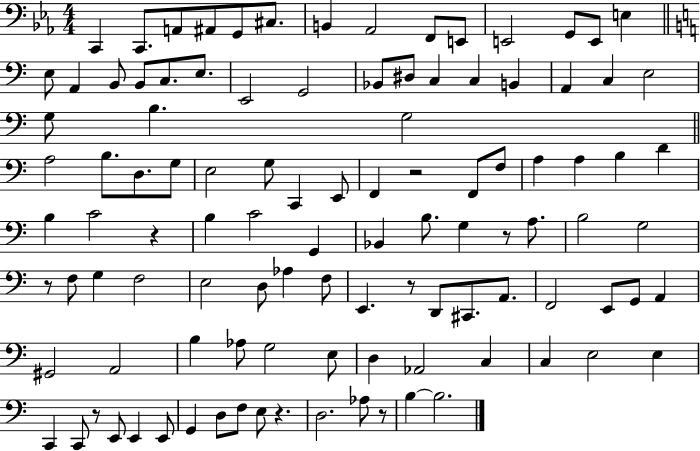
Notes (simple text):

C2/q C2/e. A2/e A#2/e G2/e C#3/e. B2/q Ab2/h F2/e E2/e E2/h G2/e E2/e E3/q E3/e A2/q B2/e B2/e C3/e. E3/e. E2/h G2/h Bb2/e D#3/e C3/q C3/q B2/q A2/q C3/q E3/h G3/e B3/q. G3/h A3/h B3/e. D3/e. G3/e E3/h G3/e C2/q E2/e F2/q R/h F2/e F3/e A3/q A3/q B3/q D4/q B3/q C4/h R/q B3/q C4/h G2/q Bb2/q B3/e. G3/q R/e A3/e. B3/h G3/h R/e F3/e G3/q F3/h E3/h D3/e Ab3/q F3/e E2/q. R/e D2/e C#2/e. A2/e. F2/h E2/e G2/e A2/q G#2/h A2/h B3/q Ab3/e G3/h E3/e D3/q Ab2/h C3/q C3/q E3/h E3/q C2/q C2/e R/e E2/e E2/q E2/e G2/q D3/e F3/e E3/e R/q. D3/h. Ab3/e R/e B3/q B3/h.